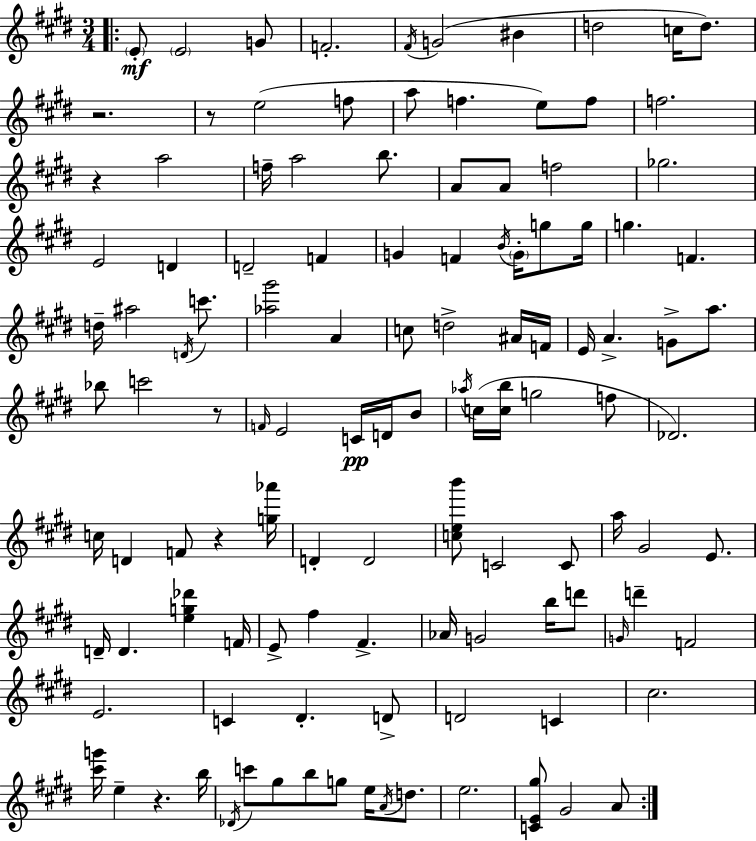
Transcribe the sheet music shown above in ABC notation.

X:1
T:
M:3/4
L:1/8
K:E
|: !mf!.E E4 =G | .=F6 | {/F/2} (=G4 ^B2 | =d4 =c/2 =d3/2) |
z6 | z (e4 =f | a =f3 e) =f | =f6 |
z2 a4 | !tenuto!=f/2 a4 b3/2 | A A =f4 | _g6 |
E4 =D2 | !tenuto!=D4 =F2 | =G2 =F2 {/B/2} .=G/2 =g =g/2 | =g3 =F3 |
!tenuto!=d/2 ^a4 {/=D/2} =c'3/2 | [_ag']4 =A2 | =c !accent!=d4 ^A/2 =F/2 | E/2 !accent!A3 !accent!=G a3/2 |
_b =c'4 z | {=F/2} E4 !pp!=C/2 =D/2 B | {/_a/2} (=c/2 [=cb]/2 =g4 =f | _D6) |
=c/2 =D2 =F z2 [=g_a']/2 | .=D2 =D4 | [=ceb'] =C4 =C | a/2 G4 E3/2 |
!tenuto!=D/2 =D3 [e=g_d']2 =F/2 | !accent!E f2 !accent!F3 | _A/2 =G4 b/2 =d' | {=G/2} !tenuto!=d'2 =F4 |
E6 | =C2 .D3 !accent!=D | =D4 =C2 | c6 |
[c'=g']/2 !tenuto!e2 z3 b/2 | {/_D/2} =c' g b =g e/2 {/A/2} =d3/2 | e6 | [=CEg] G4 A :|